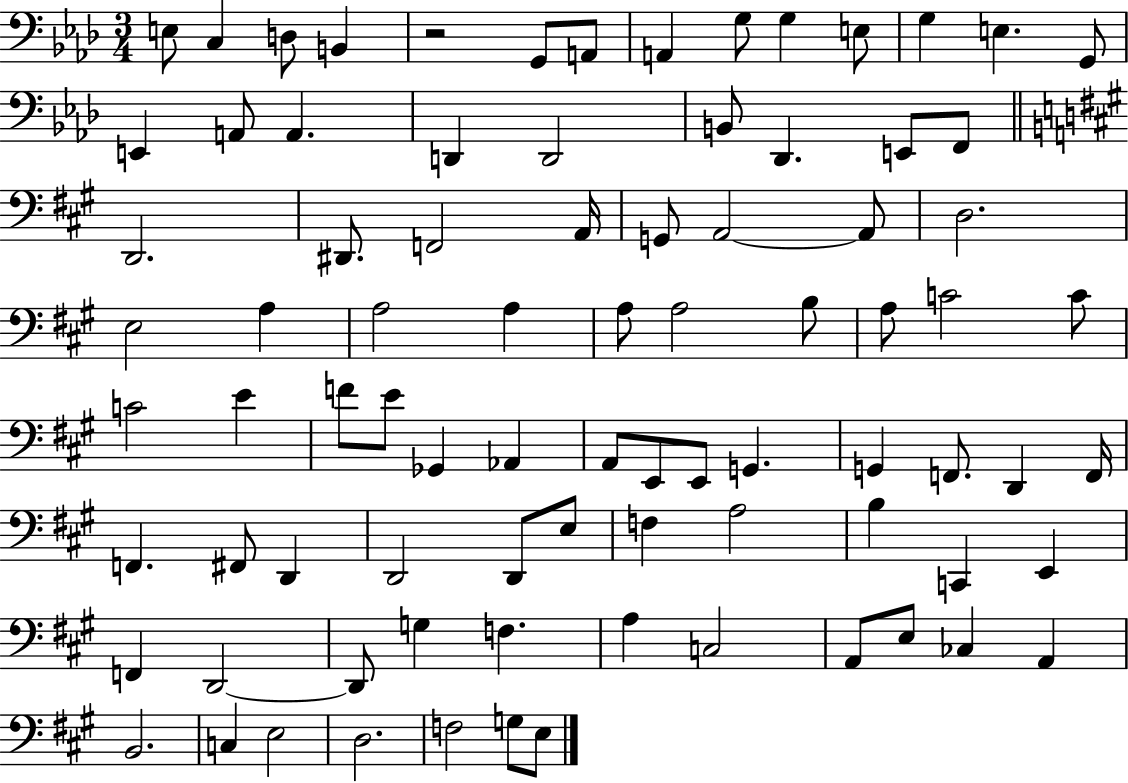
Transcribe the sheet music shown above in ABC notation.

X:1
T:
M:3/4
L:1/8
K:Ab clef=bass
=E, C,2 =D, =B,,2 | z4 G,, =A,, | =A,,2 G, G,2 =E, | G,2 =E,3 G,, |
=E,,2 =A,, =A,,3 | =D,,2 =D,,4 | =B,, D,,3 =E,, F,, ||
K:A clef=bass
D,,6 | ^D,,3/2 =F,,4 A,,/2 | =G,, A,,4- A,, | D,6 |
E,4 A,2 | A,4 A,2 | A, A,4 B, | A, =C4 =C |
=C4 E2 | =F E _G,,2 _A,,2 | A,, E,, E,, =G,,3 | =G,,2 =F,,3/2 D,,2 =F,,/2 |
=F,,3 ^F,, D,,2 | D,,4 D,, E, | =F,2 A,4 | B,2 =C,,2 E,,2 |
=F,,2 D,,4- | D,, =G,2 =F,3 | A,2 =C,4 | A,, E, _C,2 A,,2 |
B,,6 | =C,2 E,4 | D,6 | =F,4 =G, E, |]